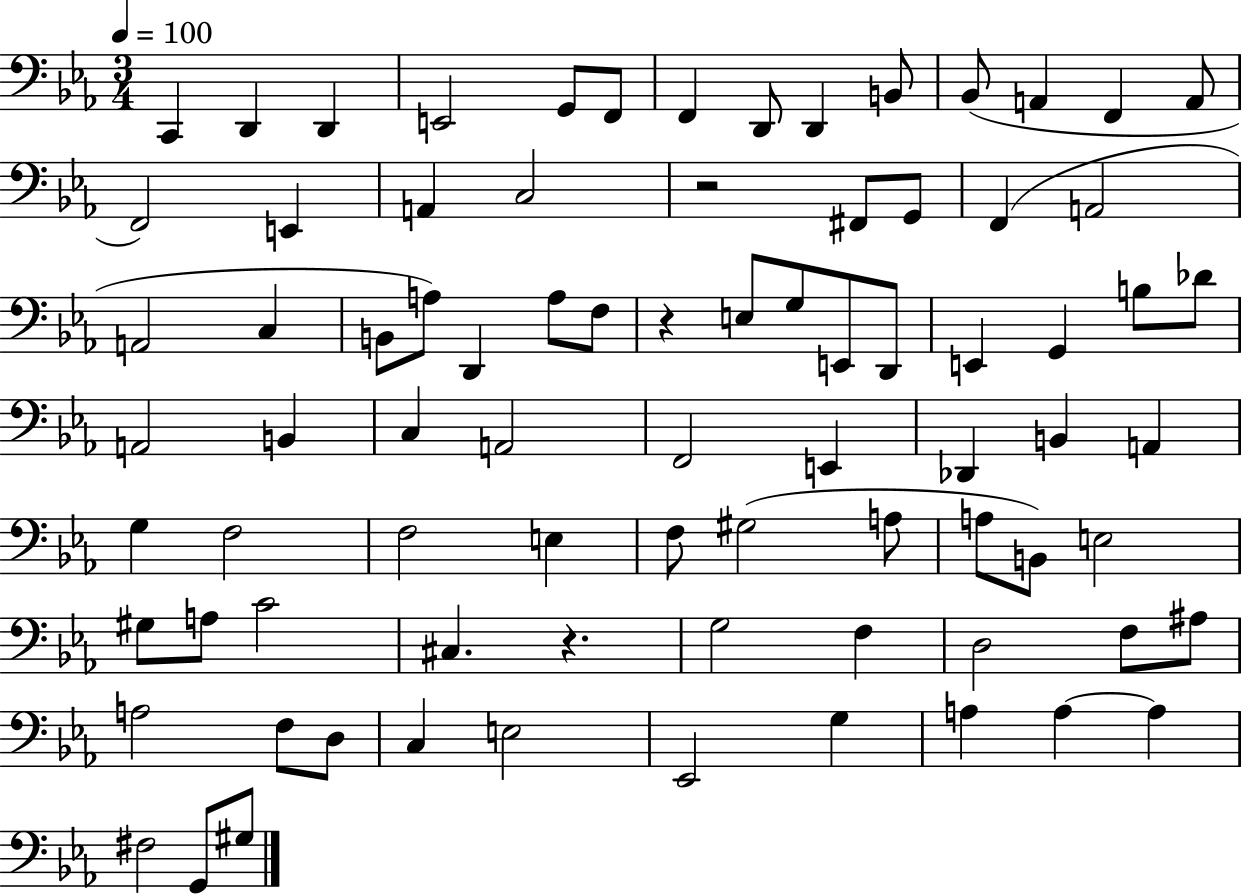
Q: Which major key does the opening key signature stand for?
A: Eb major